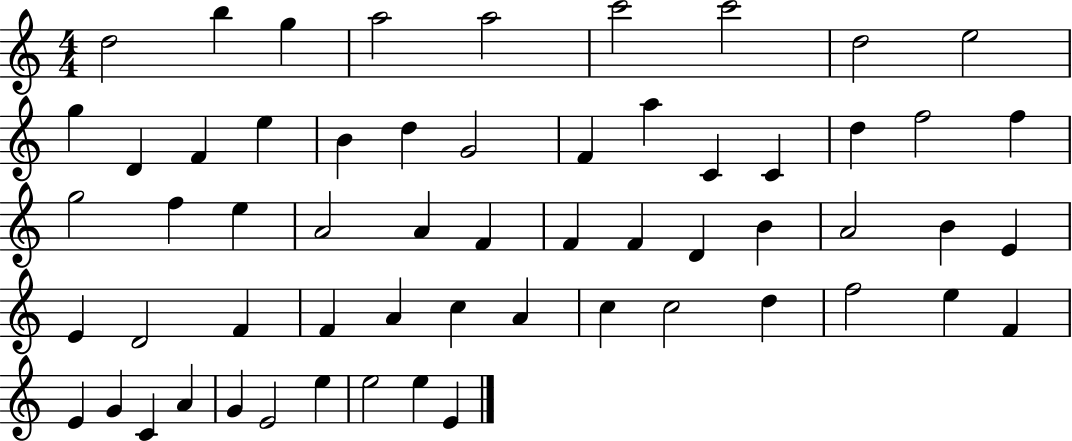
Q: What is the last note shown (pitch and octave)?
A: E4